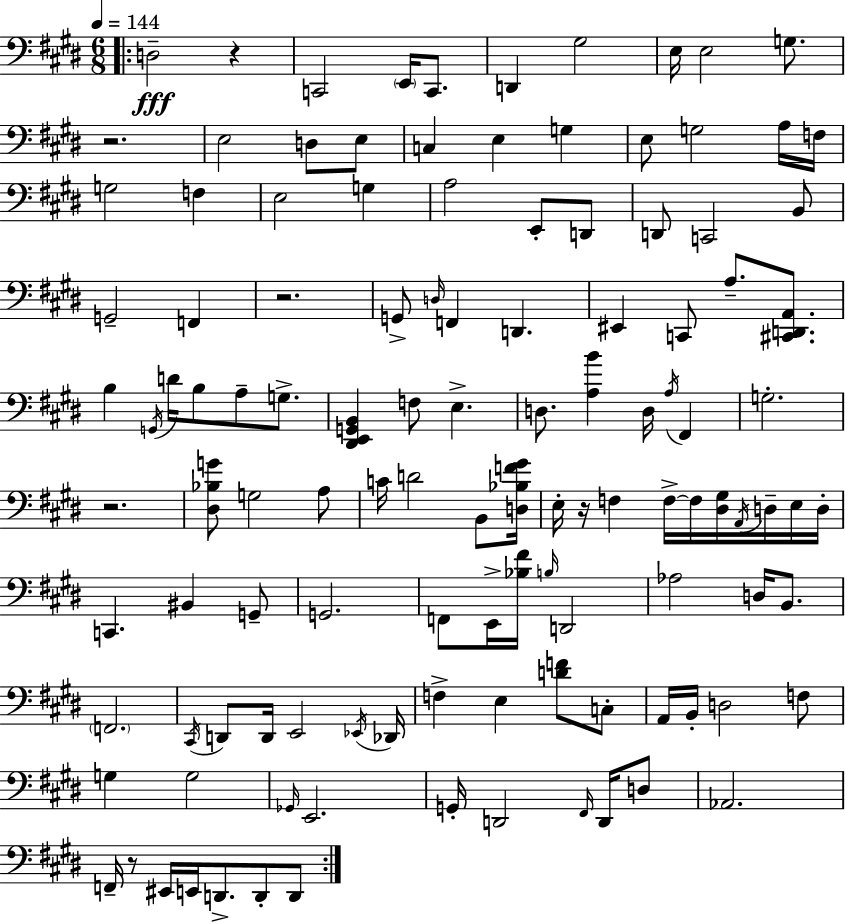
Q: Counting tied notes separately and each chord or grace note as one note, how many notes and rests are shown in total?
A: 119